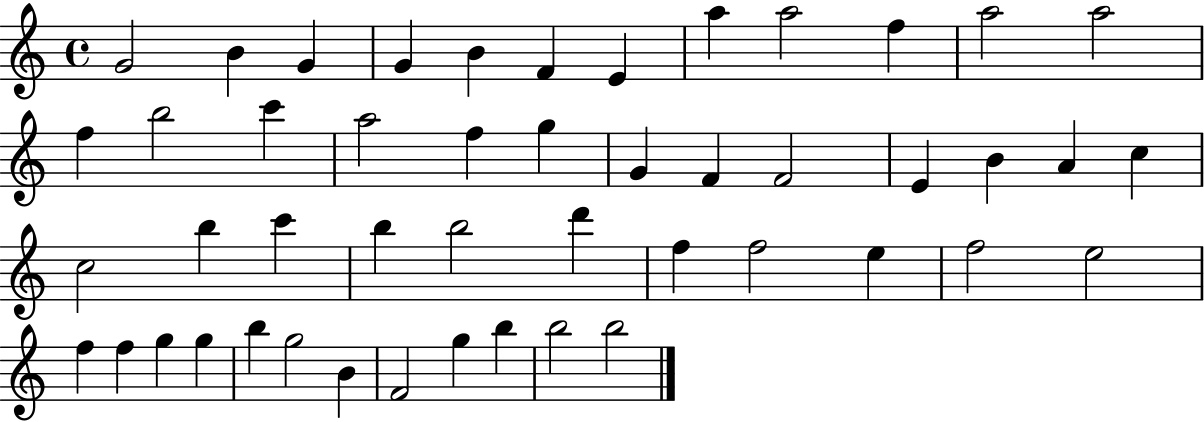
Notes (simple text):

G4/h B4/q G4/q G4/q B4/q F4/q E4/q A5/q A5/h F5/q A5/h A5/h F5/q B5/h C6/q A5/h F5/q G5/q G4/q F4/q F4/h E4/q B4/q A4/q C5/q C5/h B5/q C6/q B5/q B5/h D6/q F5/q F5/h E5/q F5/h E5/h F5/q F5/q G5/q G5/q B5/q G5/h B4/q F4/h G5/q B5/q B5/h B5/h